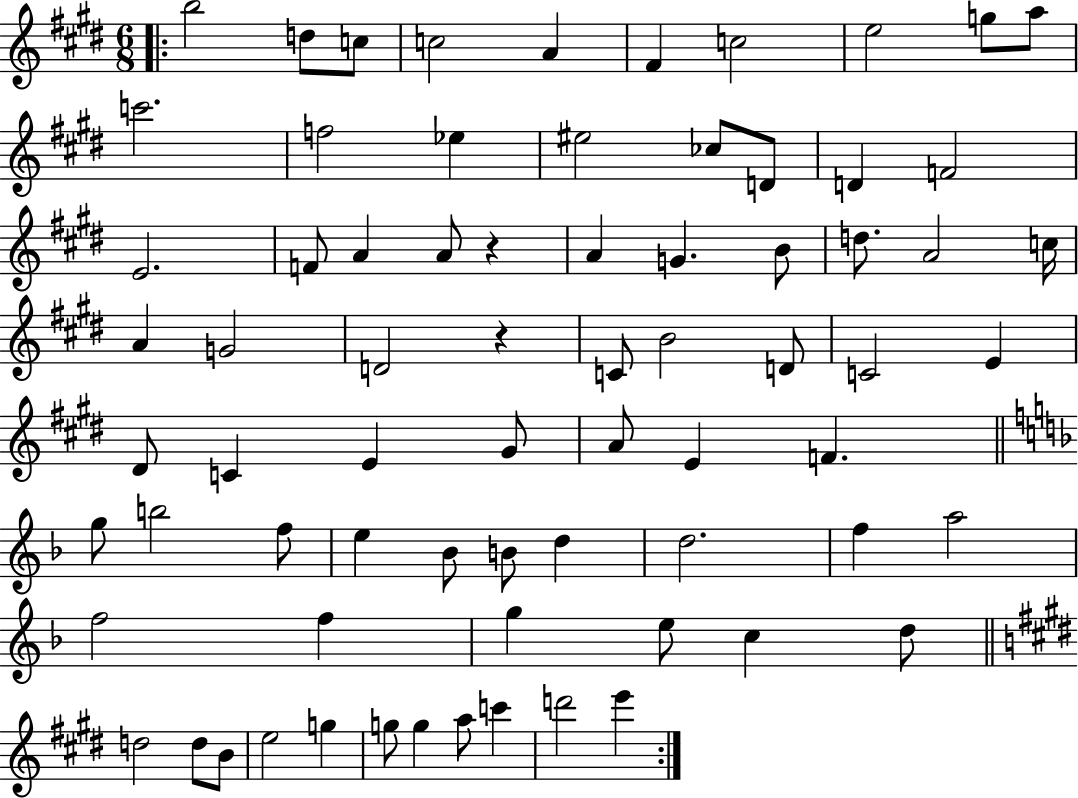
X:1
T:
M:6/8
L:1/8
K:E
|: b4 =d =c | =c4 A2 | F2 =c4 | e4 =g a |
=c'6 | =f4 _e2 | ^e4 _c =D | =D2 =F4 |
E6 | =F A2 A z2 | A2 =G3 B | =d3/2 A4 =c/2 |
A2 =G4 | =D4 z2 | =C B4 =D | =C4 E2 |
D =C2 E2 G | A E2 =F3 ||
K:F
g =b4 f | e2 B =B d2 | d6 | f2 a4 |
f4 f2 | g2 e c2 d ||
K:E
=d4 =d B | e4 =g2 | =g =g2 a =c'2 | =d'4 e'2 :|